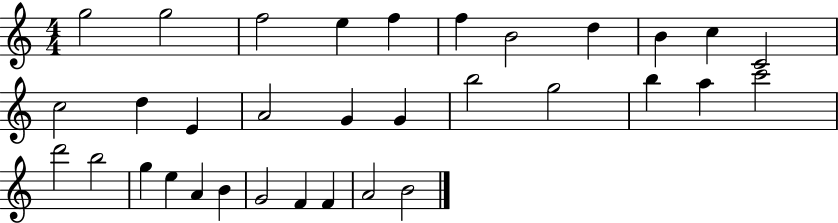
{
  \clef treble
  \numericTimeSignature
  \time 4/4
  \key c \major
  g''2 g''2 | f''2 e''4 f''4 | f''4 b'2 d''4 | b'4 c''4 c'2 | \break c''2 d''4 e'4 | a'2 g'4 g'4 | b''2 g''2 | b''4 a''4 c'''2 | \break d'''2 b''2 | g''4 e''4 a'4 b'4 | g'2 f'4 f'4 | a'2 b'2 | \break \bar "|."
}